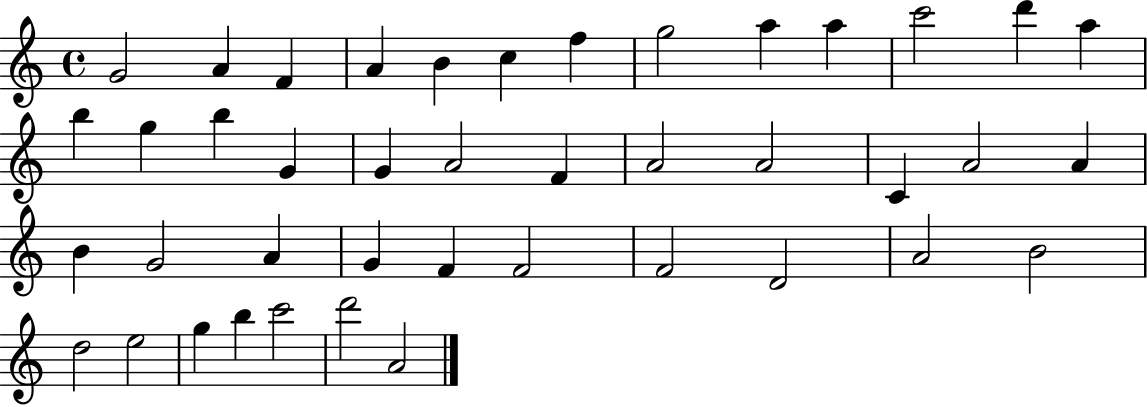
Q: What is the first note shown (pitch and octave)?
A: G4